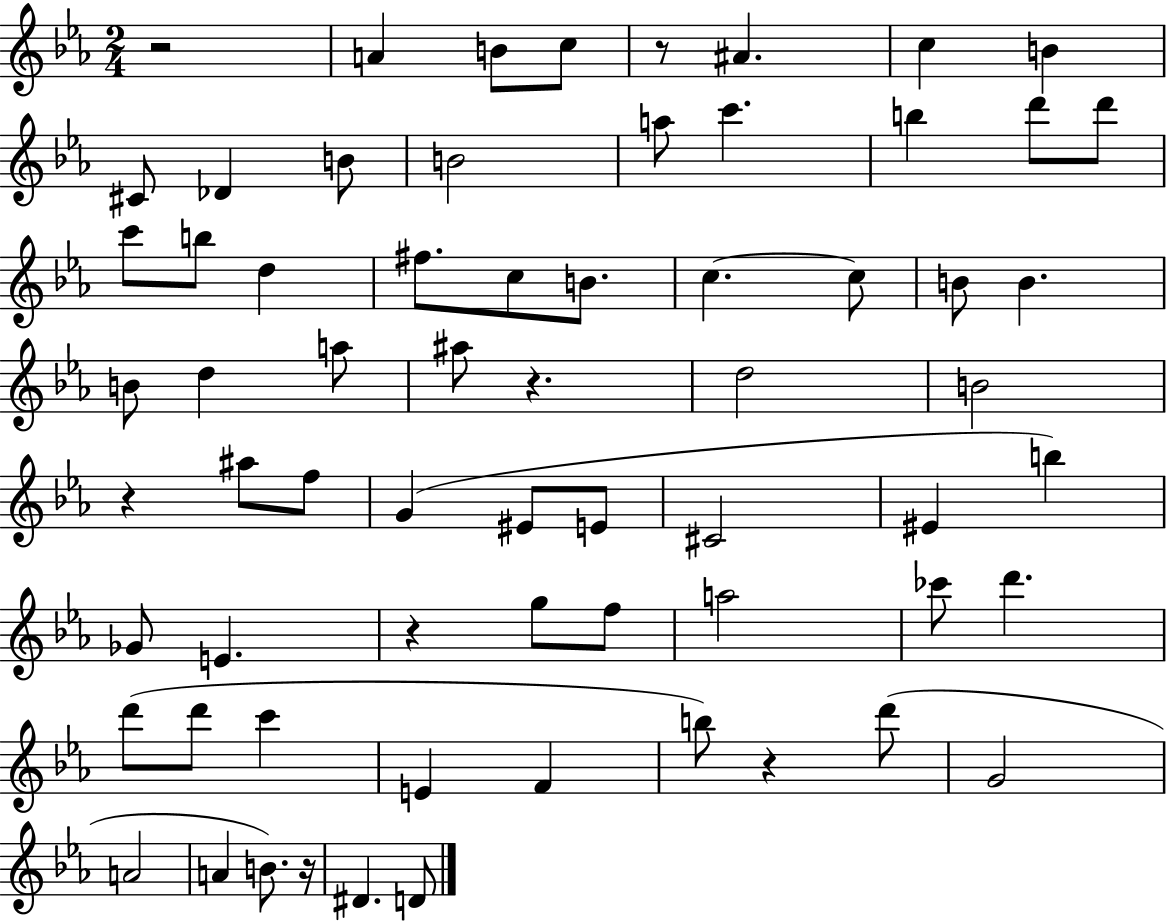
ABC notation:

X:1
T:
M:2/4
L:1/8
K:Eb
z4 | =A2 =B c | z ^A3 | c2 =B2 |
^C _D2 =B | =B4 | =a c'3 | =b2 d' d' |
c' =b d2 | ^f3/2 c =B3/2 | c3- c | =B =B3 |
=B d2 =a | ^a z3 | d4 | =B4 |
z2 ^a f | (G2 ^E =E | ^C4 | ^E2 =b2) |
_G =E3 | z2 g f | =a4 | _c' d'3 |
(d' d' c'2 | =E2 F2 | =b) z2 (d' | G4 |
=A4 | =A2 =B3/2) z/2 | ^D3 =D |]